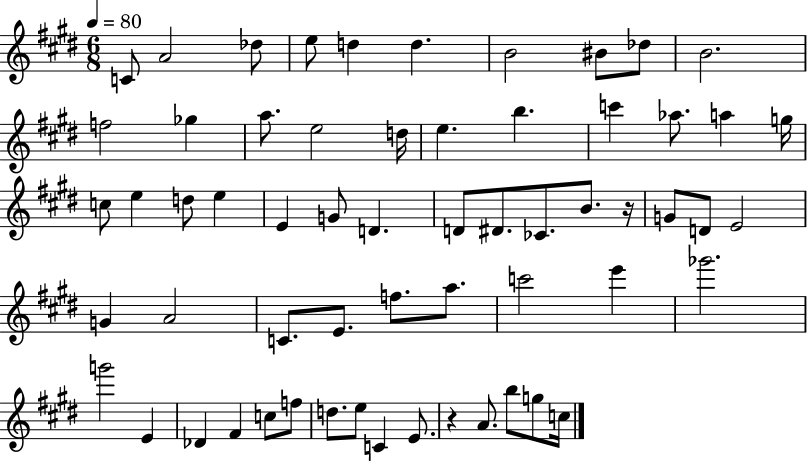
X:1
T:
M:6/8
L:1/8
Q:1/4=80
K:E
=C A4 _d | e =d2 =d3 | B4 ^B _d | B6 |
=f4 _g2 | a3/2 e4 =d/2 | e3 b3 | =c'2 _a3/2 =a2 =g/2 |
=c e2 =d e2 | E2 =G =D3 | =D ^D3/2 _C3/2 B3/2 z/2 | =G =D E4 |
=G2 A4 | =C3/2 E3/2 =f3/2 a3/2 | =c'4 e'2 | _g'6 |
=g'4 E2 | _D2 F2 =c =f | =d3/2 e =C2 E3/2 | z2 A3/2 b =g =c/2 |]